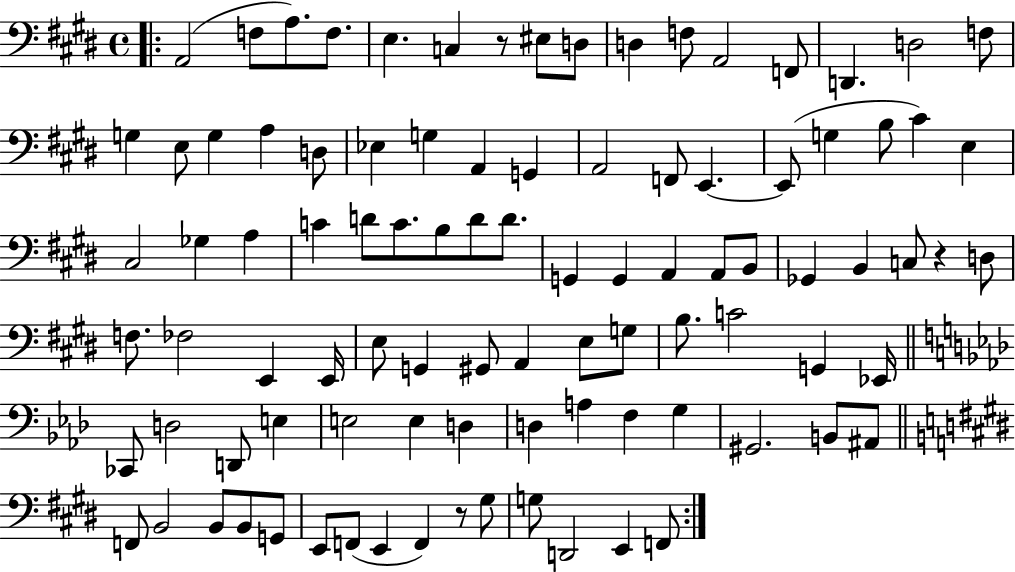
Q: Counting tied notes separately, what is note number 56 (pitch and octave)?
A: G2